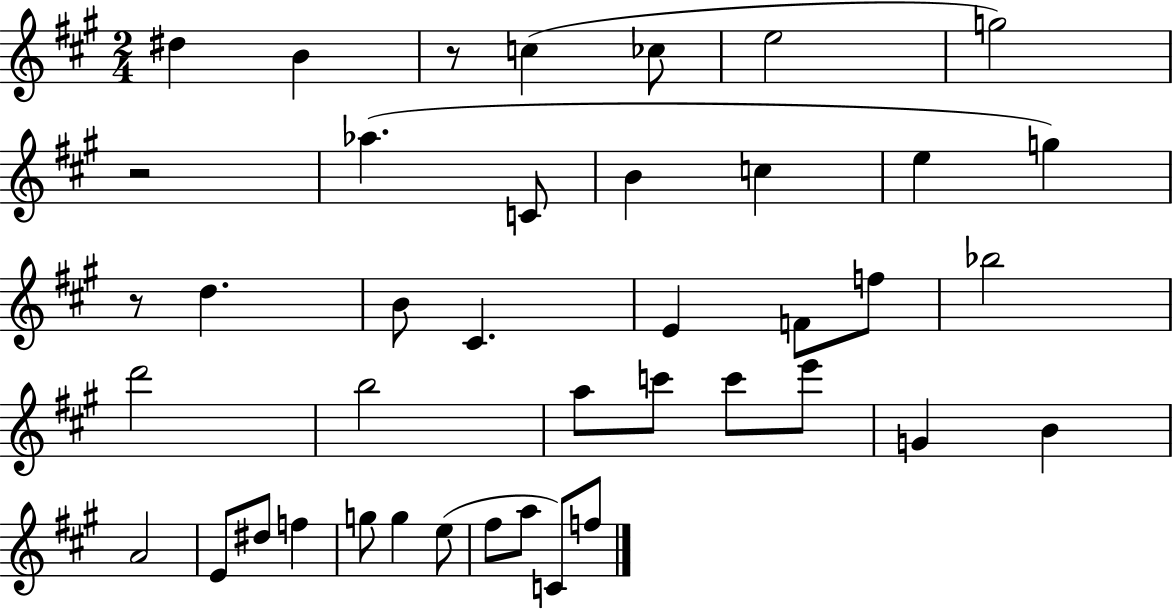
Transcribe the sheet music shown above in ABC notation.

X:1
T:
M:2/4
L:1/8
K:A
^d2 B2 | z (=c2 _c | e4 | =g4) |
z4 | (_a3 =C | B2 =c2 | e2 =g2) |
z d3 | B C3 | E2 =F =f | _b4 |
d'4 | b4 | a =c' =c' e' | =G2 B2 |
A4 | E ^d =f2 | =g =g2 (e | f a =C) =f |]